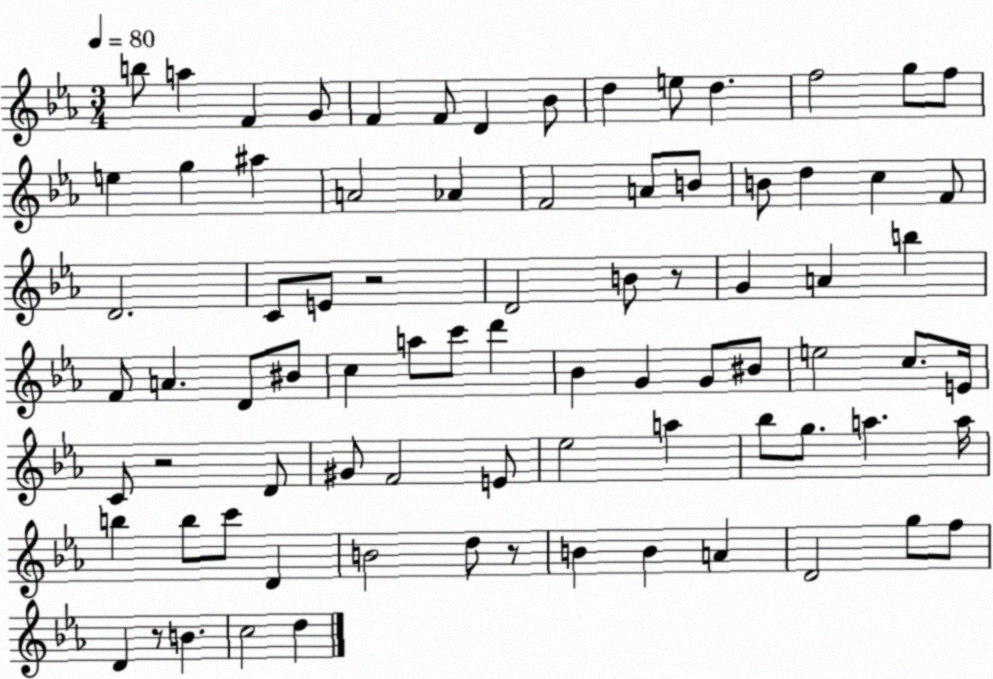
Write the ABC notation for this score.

X:1
T:
M:3/4
L:1/8
Q:1/4=80
K:Eb
=b =a2 F2 G | F2 F D2 B | d2 =e d3 | f4 g f |
=e2 g2 ^a2 | =A4 _A2 | F4 =A =B | =B d2 c2 F |
D6 | C =E z4 | D4 =B z | G2 =A2 =b2 |
F =A3 D ^B | c2 =a c' d'2 | B2 G2 G ^B | =e4 c3/2 =E/2 |
C z4 D | ^G F4 =E | e4 =a2 | b g3/2 =a3 =a/2 |
=b2 =b c' D2 | =B4 d z | =B2 =B2 =A2 | D4 g f |
D2 z =B3 | c4 d2 |]